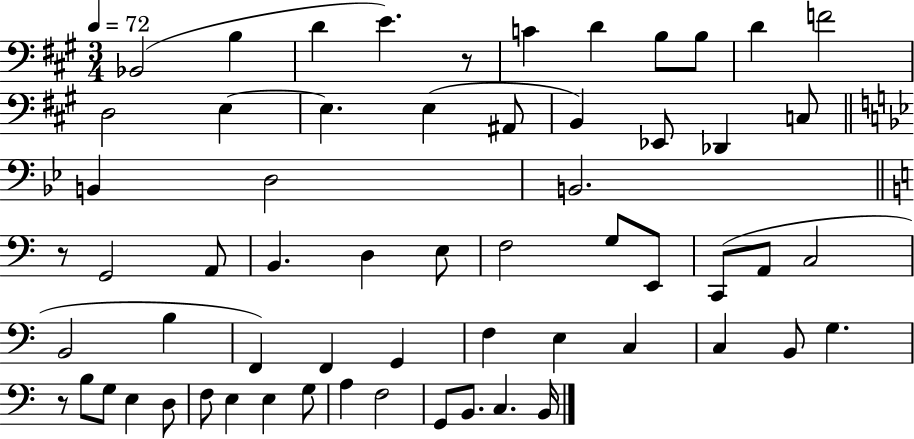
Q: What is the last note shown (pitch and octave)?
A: B2